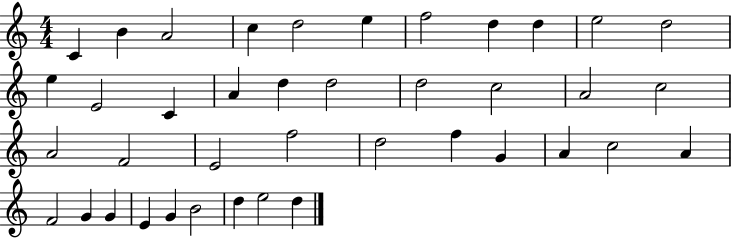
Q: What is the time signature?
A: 4/4